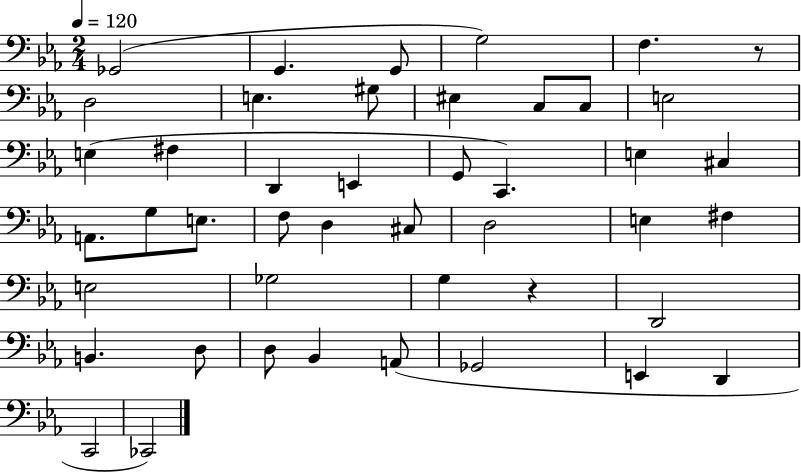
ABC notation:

X:1
T:
M:2/4
L:1/8
Q:1/4=120
K:Eb clef=bass
(_G,,4 | G,,3 G,, | G,4) | F,3 z |
D,4 | =E,3 ^G, | ^E,2 C, C, | =E,4 |
(=E,2 ^F,2 | D,,2 =E,,2 | G,, C,,3) | =E,2 ^C,2 |
=A,,3/2 G, =E,3/2 | F, D,2 ^C, | D,4 | =E,2 ^F,2 |
=E,4 | _G,4 | G,2 z2 | D,,4 |
=B,,3 D, | D, B,,2 (=A,, | _G,,4 | =E,,2 D,,2 |
C,,4 | _C,,4) |]